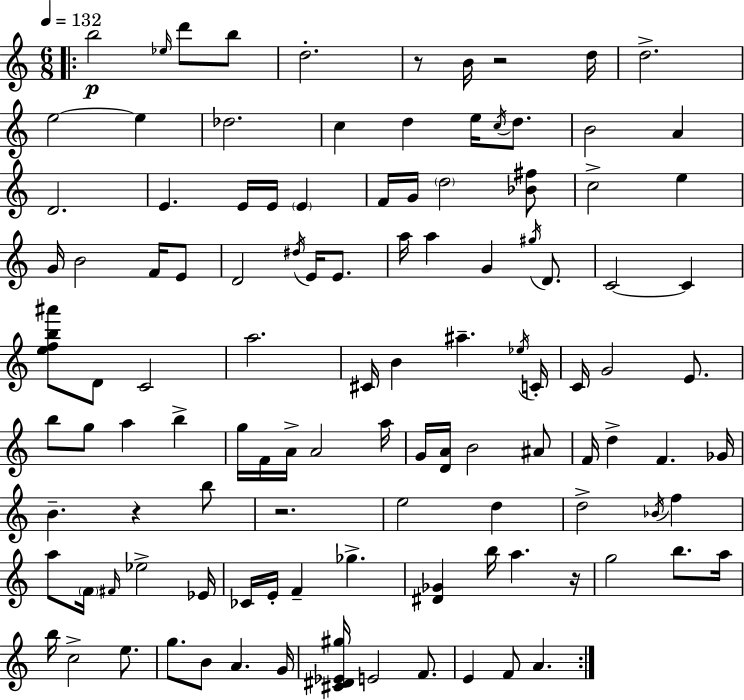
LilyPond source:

{
  \clef treble
  \numericTimeSignature
  \time 6/8
  \key c \major
  \tempo 4 = 132
  \repeat volta 2 { \bar ".|:" b''2\p \grace { ees''16 } d'''8 b''8 | d''2.-. | r8 b'16 r2 d''16 | d''2.-> | \break e''2~ e''4 | des''2. | c''4 d''4 e''16 \acciaccatura { c''16 } d''8. | b'2 a'4 | \break d'2. | e'4. e'16 e'16 \parenthesize e'4 | f'16 g'16 \parenthesize d''2 <bes' fis''>8 | c''2-> e''4 | \break g'16 b'2 f'16 e'8 | d'2 \acciaccatura { dis''16 } e'16 e'8. | a''16 a''4 g'4 \acciaccatura { gis''16 } d'8. | c'2~ c'4 | \break <e'' f'' b'' ais'''>8 d'8 c'2 | a''2. | cis'16 b'4 ais''4.-- \acciaccatura { ees''16 } c'16-. | c'16 g'2 e'8. | \break b''8 g''8 a''4 b''4-> | g''16 f'16 a'16-> a'2 a''16 | g'16 <d' a'>16 b'2 ais'8 | f'16 d''4-> f'4. ges'16 | \break b'4.-- r4 b''8 | r2. | e''2 d''4 | d''2-> \acciaccatura { bes'16 } f''4 | \break a''8 \parenthesize f'16 \grace { fis'16 } ees''2-> ees'16 | ces'16 e'16-. f'4-- ges''4.-> | <dis' ges'>4 b''16 a''4. r16 | g''2 b''8. a''16 | \break b''16 c''2-> e''8. | g''8. b'8 a'4. g'16 | <cis' dis' ees' gis''>16 e'2 f'8. | e'4 f'8 a'4. | \break }
}